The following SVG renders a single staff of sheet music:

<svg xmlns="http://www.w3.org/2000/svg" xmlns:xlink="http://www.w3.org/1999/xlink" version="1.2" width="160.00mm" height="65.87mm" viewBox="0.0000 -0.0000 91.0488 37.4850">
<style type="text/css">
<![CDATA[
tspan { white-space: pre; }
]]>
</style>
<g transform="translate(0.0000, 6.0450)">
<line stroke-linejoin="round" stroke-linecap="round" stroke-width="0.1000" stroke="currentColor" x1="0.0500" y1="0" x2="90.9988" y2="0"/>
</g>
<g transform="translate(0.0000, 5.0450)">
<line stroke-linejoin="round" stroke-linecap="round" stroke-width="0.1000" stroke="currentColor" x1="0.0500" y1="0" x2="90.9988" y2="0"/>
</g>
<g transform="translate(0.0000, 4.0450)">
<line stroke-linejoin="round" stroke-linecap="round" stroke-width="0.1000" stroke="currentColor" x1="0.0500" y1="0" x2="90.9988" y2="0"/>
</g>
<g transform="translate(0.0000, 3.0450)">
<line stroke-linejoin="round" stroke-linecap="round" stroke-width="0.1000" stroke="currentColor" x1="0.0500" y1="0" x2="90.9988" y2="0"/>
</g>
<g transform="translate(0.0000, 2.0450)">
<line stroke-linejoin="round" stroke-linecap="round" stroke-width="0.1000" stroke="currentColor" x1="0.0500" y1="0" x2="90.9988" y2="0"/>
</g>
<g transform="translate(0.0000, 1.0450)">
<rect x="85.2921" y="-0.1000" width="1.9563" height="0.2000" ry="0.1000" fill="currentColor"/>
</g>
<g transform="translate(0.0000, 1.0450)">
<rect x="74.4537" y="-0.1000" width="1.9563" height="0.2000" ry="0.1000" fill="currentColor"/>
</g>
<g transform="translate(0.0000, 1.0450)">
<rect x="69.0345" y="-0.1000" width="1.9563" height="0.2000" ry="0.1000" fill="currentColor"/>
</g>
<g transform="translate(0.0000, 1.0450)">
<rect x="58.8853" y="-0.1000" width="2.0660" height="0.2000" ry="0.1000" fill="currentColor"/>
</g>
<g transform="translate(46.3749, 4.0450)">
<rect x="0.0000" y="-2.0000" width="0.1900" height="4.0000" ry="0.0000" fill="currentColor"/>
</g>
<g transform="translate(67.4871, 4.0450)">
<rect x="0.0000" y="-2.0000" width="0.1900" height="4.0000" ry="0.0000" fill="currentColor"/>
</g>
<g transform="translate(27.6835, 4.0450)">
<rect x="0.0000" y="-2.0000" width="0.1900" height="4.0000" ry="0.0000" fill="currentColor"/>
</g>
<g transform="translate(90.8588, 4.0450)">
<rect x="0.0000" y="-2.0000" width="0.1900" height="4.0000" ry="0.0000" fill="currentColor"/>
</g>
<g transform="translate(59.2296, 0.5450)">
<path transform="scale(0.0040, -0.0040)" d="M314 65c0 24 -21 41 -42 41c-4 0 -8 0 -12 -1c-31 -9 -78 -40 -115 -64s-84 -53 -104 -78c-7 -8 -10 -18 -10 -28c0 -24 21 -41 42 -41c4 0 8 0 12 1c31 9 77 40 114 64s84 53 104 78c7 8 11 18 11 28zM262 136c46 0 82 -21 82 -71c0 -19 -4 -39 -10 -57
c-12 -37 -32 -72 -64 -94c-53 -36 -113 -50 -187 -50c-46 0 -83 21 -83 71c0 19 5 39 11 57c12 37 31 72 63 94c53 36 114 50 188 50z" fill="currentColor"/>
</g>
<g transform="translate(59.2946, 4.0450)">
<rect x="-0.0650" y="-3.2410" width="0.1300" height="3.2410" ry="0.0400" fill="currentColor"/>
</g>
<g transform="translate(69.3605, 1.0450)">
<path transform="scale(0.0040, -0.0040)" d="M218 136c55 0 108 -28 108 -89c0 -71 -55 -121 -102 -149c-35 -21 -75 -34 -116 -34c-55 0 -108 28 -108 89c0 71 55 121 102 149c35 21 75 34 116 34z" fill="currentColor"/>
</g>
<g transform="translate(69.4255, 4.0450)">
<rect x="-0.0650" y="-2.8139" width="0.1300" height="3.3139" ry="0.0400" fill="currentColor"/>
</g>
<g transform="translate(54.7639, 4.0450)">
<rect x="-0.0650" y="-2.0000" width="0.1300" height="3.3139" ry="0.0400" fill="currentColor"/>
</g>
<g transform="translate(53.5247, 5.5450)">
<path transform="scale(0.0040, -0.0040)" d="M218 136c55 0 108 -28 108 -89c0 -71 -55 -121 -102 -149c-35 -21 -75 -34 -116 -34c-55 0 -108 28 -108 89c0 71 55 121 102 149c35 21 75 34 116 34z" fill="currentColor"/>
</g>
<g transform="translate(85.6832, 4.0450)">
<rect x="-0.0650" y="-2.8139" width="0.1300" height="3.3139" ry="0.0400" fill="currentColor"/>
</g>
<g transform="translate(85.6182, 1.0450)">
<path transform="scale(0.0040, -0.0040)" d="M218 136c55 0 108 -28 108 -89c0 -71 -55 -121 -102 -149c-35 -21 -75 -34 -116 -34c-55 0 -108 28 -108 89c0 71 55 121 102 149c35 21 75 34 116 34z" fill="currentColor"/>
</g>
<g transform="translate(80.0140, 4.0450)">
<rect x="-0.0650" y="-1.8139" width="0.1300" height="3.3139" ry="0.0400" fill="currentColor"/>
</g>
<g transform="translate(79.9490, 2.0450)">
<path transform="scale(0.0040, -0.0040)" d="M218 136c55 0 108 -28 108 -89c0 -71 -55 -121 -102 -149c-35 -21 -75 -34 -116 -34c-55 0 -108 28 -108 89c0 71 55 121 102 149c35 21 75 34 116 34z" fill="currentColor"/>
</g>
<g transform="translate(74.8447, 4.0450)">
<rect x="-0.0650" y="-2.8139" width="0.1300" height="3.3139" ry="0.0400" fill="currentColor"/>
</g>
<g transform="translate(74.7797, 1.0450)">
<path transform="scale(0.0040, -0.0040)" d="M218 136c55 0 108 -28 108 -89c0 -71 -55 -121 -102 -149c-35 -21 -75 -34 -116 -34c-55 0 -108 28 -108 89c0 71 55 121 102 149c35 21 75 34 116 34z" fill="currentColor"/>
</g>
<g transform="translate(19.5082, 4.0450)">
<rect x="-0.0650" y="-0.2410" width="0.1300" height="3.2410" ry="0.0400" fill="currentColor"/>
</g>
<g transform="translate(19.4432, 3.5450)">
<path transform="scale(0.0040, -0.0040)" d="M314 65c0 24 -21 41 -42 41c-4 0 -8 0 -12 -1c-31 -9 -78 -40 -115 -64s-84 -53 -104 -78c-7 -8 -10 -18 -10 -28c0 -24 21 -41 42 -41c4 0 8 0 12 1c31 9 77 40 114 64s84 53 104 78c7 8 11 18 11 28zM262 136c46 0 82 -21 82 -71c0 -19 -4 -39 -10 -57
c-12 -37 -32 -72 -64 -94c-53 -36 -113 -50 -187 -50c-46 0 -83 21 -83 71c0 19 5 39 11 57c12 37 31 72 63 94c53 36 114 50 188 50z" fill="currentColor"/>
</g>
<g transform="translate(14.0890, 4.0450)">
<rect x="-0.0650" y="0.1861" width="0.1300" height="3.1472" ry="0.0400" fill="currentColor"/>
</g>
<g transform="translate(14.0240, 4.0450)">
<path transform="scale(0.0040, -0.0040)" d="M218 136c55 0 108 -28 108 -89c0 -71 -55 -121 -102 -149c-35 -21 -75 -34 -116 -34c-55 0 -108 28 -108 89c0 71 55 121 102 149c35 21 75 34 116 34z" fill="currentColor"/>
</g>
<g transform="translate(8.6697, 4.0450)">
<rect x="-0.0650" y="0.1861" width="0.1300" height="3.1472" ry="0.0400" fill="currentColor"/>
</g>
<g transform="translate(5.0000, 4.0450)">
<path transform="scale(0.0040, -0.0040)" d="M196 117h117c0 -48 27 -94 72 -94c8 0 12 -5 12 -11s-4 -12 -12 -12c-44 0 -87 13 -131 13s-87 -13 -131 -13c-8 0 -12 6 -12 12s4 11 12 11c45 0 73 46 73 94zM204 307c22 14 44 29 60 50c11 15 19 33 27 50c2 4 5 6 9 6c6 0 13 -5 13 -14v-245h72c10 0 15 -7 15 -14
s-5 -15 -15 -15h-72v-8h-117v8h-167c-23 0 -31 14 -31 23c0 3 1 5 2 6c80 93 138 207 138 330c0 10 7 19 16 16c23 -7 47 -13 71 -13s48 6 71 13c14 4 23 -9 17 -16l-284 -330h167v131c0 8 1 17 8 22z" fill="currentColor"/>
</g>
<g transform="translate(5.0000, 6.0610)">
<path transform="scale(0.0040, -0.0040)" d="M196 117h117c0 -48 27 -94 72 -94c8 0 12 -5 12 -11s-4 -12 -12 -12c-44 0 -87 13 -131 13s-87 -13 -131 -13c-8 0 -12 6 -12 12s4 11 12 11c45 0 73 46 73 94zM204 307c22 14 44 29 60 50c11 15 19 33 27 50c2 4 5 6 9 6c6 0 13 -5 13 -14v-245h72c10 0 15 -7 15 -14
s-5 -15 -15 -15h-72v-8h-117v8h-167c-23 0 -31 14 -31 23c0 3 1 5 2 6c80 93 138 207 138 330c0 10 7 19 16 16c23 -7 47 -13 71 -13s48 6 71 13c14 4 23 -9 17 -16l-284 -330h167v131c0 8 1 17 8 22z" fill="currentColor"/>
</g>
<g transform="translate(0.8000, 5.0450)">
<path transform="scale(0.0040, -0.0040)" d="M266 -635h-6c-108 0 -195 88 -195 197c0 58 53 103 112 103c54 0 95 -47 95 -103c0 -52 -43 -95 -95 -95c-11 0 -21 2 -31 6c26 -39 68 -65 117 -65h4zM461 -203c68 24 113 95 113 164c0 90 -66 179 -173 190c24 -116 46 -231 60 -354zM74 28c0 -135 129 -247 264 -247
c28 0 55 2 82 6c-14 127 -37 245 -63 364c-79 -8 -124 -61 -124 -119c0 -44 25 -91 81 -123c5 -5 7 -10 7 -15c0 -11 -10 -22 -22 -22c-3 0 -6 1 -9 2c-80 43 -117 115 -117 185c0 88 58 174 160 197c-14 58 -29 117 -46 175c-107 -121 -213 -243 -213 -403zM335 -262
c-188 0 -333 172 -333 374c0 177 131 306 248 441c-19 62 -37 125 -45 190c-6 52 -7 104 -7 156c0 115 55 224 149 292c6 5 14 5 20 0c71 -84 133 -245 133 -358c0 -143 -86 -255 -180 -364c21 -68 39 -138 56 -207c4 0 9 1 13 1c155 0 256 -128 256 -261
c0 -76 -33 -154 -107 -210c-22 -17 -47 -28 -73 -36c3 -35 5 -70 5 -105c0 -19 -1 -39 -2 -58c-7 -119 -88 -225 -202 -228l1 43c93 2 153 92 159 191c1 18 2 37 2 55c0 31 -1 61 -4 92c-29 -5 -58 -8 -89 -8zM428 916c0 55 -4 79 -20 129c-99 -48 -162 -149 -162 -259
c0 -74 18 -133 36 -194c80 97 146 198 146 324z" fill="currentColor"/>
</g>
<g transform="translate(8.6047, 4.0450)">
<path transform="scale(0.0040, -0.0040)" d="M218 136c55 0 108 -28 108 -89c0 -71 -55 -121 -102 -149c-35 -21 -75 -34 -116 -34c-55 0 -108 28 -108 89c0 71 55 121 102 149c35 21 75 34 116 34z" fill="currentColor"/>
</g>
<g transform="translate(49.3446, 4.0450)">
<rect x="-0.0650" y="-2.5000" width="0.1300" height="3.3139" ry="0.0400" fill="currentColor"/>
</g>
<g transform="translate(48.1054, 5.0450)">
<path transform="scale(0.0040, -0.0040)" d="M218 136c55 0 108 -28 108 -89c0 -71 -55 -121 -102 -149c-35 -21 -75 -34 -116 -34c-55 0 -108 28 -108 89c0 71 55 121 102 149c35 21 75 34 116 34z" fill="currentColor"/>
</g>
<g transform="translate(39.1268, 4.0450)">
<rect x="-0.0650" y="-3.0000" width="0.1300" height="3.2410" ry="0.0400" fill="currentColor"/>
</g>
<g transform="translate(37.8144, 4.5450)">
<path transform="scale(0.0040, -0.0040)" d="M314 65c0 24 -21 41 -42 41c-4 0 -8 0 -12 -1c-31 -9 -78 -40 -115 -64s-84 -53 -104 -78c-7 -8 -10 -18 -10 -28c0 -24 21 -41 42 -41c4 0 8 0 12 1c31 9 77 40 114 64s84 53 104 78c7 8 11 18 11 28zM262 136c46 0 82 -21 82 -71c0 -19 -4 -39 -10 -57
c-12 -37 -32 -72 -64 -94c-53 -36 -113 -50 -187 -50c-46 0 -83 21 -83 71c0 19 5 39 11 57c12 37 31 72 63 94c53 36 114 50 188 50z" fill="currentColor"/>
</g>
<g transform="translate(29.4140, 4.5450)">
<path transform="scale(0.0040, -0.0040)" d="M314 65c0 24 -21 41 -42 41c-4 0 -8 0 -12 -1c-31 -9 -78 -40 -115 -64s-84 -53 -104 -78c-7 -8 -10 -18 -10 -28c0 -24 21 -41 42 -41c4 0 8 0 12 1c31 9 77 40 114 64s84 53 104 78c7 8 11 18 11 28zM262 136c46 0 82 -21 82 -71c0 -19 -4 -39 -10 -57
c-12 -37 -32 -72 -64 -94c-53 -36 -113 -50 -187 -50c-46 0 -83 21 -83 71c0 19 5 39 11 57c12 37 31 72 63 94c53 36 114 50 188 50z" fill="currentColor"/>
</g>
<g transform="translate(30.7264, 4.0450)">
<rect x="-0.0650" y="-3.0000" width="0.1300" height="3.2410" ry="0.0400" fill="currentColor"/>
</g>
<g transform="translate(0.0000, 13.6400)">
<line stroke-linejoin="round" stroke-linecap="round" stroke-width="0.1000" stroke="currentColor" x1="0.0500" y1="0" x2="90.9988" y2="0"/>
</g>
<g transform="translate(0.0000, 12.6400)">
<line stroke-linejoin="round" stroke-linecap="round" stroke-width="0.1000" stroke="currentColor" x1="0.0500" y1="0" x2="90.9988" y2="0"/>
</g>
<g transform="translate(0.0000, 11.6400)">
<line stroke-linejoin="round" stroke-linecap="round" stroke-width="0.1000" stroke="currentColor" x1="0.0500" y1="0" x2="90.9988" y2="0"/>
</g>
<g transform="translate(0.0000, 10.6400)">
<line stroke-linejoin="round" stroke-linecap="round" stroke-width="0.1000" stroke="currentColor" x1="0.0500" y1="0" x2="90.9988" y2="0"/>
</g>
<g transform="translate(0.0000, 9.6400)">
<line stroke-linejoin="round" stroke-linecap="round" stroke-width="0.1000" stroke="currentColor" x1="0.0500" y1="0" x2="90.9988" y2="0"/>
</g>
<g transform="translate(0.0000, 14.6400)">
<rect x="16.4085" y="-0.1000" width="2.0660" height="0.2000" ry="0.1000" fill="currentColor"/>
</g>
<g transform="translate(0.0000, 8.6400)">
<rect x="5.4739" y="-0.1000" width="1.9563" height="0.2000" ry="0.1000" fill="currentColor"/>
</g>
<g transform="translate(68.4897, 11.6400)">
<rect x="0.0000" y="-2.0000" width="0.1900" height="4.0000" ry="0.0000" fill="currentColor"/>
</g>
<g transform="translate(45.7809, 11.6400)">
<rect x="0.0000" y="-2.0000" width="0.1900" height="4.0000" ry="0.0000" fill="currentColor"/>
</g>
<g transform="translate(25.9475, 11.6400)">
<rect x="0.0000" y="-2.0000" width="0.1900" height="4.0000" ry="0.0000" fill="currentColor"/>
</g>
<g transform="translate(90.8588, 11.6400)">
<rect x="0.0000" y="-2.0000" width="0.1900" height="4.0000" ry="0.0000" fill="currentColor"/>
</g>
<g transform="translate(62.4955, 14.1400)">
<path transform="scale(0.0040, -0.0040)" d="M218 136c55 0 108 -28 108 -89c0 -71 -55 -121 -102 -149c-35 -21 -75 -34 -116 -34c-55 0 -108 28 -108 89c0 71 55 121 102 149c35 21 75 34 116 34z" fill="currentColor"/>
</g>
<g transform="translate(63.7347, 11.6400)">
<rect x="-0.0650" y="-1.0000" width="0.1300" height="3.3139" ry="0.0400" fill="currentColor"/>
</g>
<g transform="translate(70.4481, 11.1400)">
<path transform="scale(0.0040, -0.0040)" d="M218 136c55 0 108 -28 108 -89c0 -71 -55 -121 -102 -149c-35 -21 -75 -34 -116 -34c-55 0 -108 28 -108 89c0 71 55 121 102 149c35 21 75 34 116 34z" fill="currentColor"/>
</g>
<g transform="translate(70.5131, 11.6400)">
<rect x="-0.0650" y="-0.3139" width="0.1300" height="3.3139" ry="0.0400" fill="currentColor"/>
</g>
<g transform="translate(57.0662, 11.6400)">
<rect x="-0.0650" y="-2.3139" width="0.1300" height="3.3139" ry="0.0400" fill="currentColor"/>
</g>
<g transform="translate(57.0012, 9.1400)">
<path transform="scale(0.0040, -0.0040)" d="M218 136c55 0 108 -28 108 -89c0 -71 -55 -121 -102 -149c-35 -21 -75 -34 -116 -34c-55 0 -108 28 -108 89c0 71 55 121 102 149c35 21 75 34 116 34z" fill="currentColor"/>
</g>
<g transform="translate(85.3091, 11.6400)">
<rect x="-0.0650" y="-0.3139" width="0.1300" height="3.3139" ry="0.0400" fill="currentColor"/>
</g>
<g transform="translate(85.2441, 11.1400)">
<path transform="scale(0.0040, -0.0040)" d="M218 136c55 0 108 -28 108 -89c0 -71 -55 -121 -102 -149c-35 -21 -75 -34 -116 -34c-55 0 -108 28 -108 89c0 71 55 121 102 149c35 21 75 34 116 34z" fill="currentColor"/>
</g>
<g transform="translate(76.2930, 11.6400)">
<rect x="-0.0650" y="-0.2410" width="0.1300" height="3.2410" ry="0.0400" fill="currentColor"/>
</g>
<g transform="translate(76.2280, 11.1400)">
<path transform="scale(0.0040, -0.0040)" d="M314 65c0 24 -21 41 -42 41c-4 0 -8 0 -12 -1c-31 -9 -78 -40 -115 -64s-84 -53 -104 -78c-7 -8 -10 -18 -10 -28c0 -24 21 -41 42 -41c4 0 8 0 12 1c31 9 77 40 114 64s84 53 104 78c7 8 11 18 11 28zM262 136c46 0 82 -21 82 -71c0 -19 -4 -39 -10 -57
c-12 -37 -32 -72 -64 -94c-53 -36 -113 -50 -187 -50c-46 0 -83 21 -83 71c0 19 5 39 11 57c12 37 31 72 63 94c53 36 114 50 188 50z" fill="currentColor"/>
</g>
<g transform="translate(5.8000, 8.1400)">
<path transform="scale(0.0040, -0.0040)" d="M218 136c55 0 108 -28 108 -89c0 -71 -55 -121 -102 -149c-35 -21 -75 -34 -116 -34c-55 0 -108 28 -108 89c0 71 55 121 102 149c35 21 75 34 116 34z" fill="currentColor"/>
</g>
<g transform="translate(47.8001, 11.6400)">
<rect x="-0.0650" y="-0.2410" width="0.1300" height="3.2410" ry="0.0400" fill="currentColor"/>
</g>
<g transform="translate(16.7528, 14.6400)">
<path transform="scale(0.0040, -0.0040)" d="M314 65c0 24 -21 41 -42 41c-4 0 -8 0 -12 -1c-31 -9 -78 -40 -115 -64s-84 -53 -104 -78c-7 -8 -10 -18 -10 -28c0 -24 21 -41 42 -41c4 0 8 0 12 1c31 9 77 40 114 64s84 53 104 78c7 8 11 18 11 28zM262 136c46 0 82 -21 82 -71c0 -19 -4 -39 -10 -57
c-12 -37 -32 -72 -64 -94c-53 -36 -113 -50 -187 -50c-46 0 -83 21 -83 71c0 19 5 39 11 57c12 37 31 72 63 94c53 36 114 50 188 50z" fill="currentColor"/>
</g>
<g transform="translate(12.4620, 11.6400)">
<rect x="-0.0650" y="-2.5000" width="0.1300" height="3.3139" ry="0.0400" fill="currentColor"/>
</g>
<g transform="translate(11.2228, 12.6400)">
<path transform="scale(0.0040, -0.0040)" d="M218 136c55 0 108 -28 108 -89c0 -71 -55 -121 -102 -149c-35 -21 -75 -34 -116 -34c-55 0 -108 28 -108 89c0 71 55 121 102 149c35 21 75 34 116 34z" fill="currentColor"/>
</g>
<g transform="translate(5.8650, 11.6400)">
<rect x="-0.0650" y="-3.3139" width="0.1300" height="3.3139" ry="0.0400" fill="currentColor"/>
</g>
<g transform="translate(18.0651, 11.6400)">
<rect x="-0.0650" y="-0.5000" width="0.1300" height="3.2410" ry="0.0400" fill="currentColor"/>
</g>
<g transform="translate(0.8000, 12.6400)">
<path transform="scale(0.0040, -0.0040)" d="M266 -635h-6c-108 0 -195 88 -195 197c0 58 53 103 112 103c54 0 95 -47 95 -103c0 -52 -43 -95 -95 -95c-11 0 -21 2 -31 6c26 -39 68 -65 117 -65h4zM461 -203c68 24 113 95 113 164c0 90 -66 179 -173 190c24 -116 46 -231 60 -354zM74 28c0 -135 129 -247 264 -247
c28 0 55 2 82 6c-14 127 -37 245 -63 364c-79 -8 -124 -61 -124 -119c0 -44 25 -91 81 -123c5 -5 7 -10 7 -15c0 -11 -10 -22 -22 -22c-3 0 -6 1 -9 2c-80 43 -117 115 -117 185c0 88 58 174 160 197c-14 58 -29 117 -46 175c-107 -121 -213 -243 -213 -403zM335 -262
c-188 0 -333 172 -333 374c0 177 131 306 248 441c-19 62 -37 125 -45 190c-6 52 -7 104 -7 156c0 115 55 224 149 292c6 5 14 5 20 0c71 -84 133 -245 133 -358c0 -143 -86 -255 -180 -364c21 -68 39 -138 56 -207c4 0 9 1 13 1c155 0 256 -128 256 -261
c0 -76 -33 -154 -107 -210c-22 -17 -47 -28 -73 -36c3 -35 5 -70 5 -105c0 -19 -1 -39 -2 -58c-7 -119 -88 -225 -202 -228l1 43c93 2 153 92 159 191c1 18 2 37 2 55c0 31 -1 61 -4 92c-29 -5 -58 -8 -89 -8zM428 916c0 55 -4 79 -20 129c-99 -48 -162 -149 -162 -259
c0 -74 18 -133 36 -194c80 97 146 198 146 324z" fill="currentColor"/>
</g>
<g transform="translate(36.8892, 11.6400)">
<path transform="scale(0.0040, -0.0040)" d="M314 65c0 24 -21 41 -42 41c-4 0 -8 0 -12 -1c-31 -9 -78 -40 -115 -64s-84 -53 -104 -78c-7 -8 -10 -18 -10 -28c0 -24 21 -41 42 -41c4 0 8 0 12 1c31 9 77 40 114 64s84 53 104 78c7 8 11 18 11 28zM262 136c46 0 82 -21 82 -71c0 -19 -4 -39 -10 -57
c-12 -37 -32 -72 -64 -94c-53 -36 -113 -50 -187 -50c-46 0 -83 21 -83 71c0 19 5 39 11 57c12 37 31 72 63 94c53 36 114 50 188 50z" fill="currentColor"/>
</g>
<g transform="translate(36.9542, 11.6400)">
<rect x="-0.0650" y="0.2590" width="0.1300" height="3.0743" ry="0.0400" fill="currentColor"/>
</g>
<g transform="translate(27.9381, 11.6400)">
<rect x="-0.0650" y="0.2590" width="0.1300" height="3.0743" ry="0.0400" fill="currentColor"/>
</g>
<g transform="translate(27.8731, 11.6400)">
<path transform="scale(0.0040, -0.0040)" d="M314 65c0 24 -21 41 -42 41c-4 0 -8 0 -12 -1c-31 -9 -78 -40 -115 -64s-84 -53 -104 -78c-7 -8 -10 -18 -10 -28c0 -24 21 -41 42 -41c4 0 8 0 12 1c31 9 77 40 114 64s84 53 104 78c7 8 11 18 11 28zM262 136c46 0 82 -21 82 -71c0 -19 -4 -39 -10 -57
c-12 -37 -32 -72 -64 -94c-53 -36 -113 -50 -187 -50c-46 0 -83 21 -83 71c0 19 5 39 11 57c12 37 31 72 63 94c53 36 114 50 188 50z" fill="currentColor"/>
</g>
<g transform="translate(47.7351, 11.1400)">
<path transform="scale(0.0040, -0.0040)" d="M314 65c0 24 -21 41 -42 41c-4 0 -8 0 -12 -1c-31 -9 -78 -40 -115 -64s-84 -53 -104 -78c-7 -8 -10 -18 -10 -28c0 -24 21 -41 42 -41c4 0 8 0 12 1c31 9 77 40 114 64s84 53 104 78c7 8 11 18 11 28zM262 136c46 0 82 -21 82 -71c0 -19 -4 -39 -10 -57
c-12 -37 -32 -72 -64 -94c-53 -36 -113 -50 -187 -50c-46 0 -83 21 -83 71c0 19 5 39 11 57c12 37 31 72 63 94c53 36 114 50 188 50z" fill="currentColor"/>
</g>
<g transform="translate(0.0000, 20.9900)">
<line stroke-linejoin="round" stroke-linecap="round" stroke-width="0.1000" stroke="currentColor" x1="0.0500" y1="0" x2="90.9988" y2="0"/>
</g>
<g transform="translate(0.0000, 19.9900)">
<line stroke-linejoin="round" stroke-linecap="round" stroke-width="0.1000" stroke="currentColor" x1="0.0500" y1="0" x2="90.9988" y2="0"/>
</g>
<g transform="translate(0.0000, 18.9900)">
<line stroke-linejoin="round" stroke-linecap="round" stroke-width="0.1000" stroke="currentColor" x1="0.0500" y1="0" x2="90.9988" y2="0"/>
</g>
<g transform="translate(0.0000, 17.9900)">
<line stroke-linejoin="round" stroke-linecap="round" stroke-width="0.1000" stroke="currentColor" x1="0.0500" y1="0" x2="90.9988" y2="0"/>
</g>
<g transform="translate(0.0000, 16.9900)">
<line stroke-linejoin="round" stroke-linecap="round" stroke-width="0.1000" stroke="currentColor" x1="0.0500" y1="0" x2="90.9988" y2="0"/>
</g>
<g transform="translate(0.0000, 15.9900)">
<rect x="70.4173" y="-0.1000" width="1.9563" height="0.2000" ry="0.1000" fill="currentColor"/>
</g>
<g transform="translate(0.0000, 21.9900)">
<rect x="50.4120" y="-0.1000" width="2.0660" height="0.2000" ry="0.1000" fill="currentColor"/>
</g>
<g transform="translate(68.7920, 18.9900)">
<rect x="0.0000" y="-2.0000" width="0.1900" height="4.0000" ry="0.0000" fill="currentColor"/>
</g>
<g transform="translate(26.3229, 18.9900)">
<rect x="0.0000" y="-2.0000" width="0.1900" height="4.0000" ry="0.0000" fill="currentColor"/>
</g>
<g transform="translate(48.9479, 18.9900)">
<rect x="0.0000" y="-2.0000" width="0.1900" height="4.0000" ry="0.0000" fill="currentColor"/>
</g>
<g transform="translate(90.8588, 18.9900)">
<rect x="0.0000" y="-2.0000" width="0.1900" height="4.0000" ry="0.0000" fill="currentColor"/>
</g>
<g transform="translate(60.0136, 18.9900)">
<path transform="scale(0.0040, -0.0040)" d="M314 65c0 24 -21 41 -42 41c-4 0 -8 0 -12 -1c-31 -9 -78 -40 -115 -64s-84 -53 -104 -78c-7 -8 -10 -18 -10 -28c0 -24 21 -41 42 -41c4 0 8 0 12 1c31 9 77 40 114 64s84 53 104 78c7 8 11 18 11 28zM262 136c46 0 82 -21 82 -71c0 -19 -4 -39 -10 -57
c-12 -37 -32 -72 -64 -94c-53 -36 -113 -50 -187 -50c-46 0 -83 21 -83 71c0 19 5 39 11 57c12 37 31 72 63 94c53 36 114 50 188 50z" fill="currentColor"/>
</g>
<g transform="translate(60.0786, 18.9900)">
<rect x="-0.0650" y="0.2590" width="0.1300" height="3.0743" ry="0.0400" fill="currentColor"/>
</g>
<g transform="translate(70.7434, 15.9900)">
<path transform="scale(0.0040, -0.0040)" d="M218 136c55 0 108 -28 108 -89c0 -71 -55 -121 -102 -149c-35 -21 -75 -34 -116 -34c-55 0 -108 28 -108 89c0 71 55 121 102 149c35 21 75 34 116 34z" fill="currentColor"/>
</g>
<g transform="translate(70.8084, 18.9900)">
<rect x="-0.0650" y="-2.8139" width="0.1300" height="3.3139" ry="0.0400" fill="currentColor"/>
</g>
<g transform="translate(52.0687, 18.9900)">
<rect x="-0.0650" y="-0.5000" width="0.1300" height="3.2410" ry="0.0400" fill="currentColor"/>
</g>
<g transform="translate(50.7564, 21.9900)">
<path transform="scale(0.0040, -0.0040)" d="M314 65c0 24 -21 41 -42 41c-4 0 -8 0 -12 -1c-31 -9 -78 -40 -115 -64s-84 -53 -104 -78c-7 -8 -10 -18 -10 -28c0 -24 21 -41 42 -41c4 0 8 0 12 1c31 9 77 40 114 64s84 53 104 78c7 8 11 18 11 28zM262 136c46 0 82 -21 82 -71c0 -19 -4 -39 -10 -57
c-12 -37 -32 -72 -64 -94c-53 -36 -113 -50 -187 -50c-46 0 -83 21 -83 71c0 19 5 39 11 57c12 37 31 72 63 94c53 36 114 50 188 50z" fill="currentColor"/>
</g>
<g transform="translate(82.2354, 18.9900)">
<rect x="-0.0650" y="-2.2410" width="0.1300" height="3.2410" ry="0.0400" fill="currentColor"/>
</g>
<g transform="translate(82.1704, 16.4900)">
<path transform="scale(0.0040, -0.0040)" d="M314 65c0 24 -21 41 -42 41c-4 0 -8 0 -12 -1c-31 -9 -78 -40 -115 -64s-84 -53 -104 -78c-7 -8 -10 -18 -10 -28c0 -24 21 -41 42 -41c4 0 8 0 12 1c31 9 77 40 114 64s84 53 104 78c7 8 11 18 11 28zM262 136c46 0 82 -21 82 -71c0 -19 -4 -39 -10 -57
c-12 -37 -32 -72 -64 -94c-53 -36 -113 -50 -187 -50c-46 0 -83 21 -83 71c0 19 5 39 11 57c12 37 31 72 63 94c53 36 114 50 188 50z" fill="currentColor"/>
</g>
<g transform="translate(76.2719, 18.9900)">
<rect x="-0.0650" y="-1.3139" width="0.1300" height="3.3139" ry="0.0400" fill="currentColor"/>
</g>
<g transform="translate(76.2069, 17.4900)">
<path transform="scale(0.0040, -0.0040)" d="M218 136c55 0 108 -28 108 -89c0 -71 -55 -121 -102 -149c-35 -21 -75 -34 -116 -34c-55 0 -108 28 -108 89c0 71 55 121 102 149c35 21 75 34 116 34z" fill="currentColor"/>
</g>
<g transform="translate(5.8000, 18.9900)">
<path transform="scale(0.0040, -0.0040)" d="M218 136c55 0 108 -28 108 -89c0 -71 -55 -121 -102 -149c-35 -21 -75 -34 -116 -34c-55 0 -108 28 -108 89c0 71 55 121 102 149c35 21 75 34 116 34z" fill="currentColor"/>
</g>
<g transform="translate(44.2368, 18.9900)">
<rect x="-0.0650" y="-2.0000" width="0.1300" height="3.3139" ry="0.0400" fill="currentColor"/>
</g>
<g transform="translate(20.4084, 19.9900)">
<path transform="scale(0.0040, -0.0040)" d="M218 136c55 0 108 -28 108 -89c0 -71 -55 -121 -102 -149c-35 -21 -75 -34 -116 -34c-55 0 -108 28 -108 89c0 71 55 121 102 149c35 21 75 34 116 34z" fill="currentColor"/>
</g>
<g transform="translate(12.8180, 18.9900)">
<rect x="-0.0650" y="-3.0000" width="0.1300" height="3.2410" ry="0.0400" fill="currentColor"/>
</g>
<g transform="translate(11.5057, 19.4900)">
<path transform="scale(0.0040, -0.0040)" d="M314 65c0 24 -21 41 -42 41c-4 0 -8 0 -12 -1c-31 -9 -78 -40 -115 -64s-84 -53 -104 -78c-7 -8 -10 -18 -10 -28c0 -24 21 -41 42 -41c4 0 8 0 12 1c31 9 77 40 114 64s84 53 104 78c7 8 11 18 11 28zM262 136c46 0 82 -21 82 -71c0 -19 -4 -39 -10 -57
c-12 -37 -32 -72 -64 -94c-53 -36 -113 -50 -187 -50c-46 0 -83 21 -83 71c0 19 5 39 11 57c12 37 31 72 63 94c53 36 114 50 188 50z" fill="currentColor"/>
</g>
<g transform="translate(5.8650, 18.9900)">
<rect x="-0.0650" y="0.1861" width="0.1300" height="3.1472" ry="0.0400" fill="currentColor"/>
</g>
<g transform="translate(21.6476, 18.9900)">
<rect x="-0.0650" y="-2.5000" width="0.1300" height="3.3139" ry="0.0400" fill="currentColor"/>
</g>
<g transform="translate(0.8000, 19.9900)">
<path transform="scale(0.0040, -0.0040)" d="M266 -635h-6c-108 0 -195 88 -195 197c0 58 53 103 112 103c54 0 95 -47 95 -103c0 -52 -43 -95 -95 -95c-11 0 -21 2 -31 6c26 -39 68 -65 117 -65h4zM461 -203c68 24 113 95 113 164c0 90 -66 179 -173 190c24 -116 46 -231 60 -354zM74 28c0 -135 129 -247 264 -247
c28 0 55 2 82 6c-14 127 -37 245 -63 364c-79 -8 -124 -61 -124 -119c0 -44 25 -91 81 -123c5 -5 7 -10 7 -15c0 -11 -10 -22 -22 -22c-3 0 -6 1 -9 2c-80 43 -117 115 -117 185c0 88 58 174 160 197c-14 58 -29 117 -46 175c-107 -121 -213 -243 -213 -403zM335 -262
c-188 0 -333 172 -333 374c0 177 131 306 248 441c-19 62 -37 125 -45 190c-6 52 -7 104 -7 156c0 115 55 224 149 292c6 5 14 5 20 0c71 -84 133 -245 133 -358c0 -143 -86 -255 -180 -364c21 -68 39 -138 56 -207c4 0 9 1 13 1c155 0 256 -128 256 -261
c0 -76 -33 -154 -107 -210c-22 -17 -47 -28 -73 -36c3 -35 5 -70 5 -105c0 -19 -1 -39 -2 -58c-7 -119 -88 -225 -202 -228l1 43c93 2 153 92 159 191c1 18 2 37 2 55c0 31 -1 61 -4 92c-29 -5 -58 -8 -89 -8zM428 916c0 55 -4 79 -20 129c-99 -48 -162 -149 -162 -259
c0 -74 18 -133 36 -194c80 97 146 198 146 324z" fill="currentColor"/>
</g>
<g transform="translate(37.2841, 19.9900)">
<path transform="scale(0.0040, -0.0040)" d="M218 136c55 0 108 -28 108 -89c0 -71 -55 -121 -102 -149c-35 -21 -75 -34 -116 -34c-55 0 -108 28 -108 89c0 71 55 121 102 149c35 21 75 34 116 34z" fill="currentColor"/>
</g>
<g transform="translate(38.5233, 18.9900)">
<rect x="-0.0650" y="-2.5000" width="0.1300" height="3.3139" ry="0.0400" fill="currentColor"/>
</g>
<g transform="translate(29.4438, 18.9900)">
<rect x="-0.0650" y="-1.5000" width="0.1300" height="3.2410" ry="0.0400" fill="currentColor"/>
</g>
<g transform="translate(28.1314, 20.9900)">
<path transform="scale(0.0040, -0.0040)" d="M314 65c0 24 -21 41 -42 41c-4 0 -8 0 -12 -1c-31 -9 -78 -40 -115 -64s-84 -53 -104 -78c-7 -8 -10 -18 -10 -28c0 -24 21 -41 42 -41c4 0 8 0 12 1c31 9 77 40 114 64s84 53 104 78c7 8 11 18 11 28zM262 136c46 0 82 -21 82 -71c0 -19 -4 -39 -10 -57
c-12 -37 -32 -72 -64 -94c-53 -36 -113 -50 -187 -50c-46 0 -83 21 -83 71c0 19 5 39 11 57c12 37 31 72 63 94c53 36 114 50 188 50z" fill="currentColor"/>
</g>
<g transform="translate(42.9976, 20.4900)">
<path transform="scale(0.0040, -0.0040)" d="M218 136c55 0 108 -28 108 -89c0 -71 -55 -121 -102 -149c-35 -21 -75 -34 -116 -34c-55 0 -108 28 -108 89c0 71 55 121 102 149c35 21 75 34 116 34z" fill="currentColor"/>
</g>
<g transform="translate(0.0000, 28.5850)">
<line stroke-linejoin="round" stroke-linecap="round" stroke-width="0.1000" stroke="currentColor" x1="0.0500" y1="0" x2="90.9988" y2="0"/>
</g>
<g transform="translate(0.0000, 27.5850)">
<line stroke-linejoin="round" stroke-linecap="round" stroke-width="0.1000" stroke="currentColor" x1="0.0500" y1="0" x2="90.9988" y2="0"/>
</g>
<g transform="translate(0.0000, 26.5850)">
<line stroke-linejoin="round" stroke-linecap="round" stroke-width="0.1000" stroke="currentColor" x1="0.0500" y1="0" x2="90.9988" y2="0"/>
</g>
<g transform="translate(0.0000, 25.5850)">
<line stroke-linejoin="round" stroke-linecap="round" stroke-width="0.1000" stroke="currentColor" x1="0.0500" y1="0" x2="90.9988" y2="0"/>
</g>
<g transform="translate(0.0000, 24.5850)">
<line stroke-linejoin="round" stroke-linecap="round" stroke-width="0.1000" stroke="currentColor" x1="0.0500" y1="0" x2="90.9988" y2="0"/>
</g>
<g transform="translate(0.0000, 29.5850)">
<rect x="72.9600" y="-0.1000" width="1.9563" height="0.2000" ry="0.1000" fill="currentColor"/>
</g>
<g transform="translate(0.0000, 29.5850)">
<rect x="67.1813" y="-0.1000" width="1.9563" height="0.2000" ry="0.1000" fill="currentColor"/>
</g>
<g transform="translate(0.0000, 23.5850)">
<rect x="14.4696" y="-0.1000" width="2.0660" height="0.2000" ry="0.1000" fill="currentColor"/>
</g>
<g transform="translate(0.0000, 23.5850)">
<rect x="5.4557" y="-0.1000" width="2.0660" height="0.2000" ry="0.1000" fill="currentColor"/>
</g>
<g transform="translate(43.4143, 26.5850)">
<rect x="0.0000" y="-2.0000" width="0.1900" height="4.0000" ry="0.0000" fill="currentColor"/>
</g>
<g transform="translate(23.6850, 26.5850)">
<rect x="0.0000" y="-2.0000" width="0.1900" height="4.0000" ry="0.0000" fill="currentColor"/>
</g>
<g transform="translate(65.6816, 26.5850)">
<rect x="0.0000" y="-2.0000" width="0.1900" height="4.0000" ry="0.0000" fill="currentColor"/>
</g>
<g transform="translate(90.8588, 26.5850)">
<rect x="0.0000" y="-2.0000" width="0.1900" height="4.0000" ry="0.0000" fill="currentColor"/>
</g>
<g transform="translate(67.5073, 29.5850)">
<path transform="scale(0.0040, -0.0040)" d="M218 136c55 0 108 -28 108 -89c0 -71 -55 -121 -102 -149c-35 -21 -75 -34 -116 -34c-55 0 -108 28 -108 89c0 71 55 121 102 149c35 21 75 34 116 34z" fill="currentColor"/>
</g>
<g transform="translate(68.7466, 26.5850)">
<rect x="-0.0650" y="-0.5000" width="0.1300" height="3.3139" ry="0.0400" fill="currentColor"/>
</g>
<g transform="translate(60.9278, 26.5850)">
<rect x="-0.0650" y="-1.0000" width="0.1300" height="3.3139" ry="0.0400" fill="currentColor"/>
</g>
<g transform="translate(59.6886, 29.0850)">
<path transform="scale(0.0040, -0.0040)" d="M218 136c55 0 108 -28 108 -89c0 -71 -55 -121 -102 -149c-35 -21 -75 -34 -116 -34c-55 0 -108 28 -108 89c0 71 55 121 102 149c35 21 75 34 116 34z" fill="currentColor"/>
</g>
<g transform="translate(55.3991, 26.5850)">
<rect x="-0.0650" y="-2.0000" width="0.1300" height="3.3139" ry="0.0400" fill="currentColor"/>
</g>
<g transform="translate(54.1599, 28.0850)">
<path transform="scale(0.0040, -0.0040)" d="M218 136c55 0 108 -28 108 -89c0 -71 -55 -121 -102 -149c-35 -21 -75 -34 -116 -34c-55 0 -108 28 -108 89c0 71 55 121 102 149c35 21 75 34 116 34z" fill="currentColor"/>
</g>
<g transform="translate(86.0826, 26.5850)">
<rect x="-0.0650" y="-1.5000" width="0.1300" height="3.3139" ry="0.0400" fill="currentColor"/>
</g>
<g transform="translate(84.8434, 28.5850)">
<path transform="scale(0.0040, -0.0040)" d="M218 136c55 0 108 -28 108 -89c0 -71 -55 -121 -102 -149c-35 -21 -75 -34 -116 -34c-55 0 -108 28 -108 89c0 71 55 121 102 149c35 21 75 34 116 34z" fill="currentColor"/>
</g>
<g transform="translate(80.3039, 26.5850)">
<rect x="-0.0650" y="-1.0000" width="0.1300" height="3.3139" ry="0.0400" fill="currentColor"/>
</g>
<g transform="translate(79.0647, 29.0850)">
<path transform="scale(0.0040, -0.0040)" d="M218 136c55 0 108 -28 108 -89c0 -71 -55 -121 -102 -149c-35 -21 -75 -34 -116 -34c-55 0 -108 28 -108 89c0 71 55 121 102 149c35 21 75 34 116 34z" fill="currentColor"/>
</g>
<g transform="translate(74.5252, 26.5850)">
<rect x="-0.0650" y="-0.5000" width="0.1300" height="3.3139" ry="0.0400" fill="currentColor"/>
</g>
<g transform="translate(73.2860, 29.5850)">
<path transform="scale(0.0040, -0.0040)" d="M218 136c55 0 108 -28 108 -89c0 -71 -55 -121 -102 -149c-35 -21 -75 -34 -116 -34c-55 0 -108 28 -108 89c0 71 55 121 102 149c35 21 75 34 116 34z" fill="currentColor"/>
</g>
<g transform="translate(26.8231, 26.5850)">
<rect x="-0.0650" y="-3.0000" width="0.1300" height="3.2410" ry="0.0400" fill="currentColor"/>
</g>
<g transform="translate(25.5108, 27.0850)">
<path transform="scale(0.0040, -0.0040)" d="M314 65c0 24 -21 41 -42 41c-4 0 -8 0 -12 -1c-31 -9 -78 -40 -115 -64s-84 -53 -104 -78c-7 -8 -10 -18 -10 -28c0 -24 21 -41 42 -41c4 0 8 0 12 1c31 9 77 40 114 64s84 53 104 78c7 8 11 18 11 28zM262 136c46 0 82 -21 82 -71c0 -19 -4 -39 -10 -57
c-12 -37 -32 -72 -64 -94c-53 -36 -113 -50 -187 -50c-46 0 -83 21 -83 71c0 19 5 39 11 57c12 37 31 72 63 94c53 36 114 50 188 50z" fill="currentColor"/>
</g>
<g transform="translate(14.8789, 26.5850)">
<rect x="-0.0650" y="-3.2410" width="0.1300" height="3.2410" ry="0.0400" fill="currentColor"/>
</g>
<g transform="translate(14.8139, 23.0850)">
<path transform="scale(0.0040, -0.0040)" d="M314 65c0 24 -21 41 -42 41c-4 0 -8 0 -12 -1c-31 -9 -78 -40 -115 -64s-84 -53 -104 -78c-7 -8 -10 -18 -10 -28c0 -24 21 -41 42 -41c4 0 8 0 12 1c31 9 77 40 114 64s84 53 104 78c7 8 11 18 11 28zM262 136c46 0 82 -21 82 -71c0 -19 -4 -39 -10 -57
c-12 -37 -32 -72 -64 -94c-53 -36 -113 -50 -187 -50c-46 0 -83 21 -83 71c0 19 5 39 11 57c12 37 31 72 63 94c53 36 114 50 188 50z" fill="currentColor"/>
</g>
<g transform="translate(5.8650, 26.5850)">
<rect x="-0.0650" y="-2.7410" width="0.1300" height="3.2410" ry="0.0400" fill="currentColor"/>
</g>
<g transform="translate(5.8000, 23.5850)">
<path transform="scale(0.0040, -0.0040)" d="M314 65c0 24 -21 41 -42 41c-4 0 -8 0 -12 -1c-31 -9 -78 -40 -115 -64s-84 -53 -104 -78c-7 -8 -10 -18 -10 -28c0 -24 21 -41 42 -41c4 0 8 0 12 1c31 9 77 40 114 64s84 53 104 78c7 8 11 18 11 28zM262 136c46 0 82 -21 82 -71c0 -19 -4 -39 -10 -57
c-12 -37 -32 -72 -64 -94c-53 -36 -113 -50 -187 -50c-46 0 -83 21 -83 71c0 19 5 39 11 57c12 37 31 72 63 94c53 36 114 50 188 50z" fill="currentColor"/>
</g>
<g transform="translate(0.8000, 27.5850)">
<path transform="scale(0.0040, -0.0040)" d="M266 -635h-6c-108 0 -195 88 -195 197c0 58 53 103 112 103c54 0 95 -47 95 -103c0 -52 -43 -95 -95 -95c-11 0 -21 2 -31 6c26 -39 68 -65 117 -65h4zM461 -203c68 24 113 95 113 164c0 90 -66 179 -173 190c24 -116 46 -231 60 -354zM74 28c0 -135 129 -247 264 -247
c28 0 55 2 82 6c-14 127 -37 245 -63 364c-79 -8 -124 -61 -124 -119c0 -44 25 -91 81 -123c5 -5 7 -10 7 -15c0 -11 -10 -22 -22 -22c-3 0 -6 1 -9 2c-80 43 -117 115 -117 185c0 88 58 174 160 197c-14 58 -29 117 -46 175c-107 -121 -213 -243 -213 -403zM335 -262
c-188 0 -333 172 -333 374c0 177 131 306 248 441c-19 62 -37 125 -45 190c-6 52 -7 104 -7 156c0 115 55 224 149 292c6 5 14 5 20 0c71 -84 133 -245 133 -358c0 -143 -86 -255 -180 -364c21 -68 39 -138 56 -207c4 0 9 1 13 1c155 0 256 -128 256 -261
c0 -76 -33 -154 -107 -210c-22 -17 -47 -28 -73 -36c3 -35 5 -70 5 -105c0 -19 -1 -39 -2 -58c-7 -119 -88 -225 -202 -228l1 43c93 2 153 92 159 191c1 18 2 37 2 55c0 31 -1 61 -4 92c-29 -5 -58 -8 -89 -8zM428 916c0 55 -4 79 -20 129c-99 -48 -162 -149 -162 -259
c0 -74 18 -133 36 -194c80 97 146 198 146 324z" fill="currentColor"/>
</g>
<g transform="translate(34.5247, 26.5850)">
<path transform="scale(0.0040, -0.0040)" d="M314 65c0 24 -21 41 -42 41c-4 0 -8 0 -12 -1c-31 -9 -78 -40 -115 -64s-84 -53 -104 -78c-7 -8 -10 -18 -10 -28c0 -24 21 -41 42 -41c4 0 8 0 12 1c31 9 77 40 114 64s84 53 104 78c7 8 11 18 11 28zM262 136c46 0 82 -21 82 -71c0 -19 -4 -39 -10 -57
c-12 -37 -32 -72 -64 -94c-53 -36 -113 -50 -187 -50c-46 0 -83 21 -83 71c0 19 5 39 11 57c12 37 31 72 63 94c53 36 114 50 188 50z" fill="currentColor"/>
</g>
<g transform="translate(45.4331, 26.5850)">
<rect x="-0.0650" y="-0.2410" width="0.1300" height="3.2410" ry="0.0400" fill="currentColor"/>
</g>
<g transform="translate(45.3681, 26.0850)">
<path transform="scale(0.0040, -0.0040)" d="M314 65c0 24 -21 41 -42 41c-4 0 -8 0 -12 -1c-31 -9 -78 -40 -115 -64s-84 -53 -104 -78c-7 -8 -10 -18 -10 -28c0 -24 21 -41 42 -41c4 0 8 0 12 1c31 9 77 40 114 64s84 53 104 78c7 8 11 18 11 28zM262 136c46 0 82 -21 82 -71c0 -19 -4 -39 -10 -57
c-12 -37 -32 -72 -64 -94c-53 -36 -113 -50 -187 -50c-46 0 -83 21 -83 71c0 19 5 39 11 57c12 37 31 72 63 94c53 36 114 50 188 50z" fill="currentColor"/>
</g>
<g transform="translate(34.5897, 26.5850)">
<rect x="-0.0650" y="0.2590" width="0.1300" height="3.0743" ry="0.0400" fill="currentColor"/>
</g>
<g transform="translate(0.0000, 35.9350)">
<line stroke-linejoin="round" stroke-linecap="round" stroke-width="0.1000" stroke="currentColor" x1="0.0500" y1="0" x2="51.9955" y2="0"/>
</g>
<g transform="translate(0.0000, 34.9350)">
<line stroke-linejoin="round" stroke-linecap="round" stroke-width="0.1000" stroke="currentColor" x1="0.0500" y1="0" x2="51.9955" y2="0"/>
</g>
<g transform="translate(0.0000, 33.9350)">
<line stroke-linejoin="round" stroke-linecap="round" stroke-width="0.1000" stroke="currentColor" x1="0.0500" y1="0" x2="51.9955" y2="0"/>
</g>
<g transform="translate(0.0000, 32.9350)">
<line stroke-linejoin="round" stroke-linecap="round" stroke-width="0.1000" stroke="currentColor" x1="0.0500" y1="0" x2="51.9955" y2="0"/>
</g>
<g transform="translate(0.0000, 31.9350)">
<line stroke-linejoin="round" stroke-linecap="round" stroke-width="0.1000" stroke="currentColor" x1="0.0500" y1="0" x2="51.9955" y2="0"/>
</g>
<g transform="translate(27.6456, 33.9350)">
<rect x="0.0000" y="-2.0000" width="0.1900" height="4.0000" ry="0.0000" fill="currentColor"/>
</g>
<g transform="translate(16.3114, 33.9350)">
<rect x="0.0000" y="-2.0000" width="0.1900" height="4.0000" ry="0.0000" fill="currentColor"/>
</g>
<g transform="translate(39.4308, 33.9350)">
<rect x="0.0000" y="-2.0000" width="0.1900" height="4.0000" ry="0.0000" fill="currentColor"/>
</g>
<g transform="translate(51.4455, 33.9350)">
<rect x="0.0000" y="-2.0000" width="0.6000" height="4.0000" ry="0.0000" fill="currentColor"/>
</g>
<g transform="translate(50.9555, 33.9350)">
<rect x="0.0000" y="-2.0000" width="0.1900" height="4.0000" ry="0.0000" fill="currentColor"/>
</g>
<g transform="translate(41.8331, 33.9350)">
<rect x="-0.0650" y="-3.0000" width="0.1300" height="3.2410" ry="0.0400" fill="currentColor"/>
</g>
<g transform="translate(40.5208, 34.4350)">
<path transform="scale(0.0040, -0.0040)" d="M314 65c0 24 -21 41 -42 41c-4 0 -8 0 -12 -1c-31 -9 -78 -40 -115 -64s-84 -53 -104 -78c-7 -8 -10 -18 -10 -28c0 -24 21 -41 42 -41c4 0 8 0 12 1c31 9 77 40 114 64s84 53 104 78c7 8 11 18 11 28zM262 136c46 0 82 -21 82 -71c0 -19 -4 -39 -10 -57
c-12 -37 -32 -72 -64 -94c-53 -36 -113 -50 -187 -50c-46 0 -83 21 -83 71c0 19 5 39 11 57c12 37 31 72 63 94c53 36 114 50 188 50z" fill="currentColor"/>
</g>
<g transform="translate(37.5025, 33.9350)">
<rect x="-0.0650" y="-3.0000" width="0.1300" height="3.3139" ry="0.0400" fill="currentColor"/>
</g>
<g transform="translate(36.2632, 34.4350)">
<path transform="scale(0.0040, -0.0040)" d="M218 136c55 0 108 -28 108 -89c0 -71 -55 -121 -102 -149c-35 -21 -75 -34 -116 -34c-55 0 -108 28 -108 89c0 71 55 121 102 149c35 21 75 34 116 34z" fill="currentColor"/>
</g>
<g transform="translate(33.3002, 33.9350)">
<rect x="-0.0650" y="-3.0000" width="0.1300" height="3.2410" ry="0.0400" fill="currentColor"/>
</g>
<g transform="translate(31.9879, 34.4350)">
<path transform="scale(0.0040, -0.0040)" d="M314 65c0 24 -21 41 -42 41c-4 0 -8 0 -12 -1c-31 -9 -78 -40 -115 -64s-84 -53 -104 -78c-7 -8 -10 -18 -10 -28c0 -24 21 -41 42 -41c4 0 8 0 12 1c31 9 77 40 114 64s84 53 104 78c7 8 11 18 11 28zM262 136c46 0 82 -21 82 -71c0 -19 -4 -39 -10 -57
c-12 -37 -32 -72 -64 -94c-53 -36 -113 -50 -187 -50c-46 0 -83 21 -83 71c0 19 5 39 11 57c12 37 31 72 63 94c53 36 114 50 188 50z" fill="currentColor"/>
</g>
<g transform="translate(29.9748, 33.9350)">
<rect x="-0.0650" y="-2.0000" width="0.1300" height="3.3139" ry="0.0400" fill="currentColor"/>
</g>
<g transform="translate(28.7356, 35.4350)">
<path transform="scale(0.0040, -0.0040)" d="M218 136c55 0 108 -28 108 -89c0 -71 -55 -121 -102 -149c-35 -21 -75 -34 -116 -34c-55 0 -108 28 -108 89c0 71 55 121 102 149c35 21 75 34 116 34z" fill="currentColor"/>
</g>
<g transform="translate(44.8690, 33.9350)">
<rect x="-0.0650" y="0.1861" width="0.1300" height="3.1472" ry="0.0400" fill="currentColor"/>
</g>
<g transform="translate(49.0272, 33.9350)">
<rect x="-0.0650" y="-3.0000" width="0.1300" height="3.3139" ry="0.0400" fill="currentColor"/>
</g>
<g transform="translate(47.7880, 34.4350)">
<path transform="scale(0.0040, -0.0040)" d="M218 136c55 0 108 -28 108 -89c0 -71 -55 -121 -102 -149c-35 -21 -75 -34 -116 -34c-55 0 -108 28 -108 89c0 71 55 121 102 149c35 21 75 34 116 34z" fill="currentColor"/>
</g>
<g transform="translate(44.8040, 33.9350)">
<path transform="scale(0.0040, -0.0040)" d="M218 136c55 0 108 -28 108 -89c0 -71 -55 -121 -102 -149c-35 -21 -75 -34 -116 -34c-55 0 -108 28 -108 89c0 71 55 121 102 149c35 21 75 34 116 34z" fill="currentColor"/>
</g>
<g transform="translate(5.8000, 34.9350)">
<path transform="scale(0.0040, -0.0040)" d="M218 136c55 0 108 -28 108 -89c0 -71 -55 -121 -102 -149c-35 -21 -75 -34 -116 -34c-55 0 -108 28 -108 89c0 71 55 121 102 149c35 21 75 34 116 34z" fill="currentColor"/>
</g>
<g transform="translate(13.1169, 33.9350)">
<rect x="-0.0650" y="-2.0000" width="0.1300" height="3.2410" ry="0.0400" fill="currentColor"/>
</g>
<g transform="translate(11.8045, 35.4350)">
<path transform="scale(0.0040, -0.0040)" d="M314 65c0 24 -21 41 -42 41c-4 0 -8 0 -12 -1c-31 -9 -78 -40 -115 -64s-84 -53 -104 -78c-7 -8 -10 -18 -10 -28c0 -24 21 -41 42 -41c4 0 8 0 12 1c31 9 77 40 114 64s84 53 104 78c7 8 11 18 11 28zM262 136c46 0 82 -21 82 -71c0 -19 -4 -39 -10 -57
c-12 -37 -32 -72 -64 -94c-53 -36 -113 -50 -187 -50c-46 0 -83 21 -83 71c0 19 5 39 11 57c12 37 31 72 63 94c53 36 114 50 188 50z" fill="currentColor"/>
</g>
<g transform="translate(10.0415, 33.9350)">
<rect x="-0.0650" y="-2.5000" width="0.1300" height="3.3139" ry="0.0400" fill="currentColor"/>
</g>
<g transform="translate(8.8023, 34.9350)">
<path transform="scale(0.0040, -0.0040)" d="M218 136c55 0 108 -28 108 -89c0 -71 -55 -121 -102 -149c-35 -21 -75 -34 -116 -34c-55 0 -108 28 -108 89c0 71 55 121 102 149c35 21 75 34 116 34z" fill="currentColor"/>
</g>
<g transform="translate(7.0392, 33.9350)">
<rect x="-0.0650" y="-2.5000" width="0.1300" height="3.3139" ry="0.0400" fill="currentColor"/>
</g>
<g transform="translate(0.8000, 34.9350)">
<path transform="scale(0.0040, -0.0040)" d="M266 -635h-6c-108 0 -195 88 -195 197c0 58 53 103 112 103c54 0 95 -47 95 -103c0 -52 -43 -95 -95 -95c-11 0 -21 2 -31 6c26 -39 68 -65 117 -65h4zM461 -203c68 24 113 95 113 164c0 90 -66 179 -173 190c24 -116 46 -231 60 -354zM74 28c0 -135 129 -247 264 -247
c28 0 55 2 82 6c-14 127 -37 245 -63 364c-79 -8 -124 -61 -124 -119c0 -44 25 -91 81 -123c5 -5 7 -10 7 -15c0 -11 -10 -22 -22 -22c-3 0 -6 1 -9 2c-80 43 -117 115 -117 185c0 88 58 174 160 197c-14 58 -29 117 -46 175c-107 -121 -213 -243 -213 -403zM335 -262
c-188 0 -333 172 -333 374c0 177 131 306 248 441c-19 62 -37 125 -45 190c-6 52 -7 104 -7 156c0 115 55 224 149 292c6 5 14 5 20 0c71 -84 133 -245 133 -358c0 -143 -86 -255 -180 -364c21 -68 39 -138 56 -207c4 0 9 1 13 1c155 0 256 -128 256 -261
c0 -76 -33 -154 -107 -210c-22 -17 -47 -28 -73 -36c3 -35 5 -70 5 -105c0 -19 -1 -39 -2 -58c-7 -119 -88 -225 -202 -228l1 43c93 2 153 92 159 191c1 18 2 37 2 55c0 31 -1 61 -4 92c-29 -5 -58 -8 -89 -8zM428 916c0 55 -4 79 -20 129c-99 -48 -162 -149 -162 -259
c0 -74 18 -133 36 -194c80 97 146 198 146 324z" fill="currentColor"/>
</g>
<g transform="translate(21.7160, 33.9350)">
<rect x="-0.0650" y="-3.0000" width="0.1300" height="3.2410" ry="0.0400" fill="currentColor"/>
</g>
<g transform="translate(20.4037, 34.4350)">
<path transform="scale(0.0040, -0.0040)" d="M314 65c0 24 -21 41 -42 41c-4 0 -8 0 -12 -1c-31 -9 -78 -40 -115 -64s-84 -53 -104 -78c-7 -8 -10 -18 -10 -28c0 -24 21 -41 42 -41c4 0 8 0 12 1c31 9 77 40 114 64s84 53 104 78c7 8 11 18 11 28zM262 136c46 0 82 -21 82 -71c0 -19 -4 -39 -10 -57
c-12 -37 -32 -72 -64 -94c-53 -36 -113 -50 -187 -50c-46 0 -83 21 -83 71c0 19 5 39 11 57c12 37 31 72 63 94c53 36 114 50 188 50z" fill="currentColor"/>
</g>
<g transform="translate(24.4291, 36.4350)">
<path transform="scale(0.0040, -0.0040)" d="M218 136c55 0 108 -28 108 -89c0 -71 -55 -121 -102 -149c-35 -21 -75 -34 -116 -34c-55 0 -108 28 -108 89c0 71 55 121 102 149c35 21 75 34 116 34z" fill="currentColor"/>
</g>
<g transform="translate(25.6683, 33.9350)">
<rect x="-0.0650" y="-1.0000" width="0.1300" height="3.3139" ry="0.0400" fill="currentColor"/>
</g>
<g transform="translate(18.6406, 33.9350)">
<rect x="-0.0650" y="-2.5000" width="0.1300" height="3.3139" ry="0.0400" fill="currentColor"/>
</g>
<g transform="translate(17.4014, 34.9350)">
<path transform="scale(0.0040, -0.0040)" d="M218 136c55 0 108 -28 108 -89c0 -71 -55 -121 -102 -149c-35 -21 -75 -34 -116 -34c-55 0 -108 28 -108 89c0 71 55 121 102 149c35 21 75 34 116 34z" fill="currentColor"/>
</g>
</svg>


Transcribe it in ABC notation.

X:1
T:
M:4/4
L:1/8
K:C
B2 B2 c4 | A4 A4 | G2 F2 b4 | a2 a2 f2 a2 |
b2 G2 C4 | B4 B4 | c4 g2 D2 | c2 c4 c2 |
B2 A4 G2 | E4 G2 F2 | C4 B4 | a2 e2 g4 |
a4 b4 | A4 B4 | c4 F2 D2 | C2 C2 D2 E2 |
G2 G2 F4 | G2 A4 D2 | F2 A4 A2 | A4 B2 A2 |]